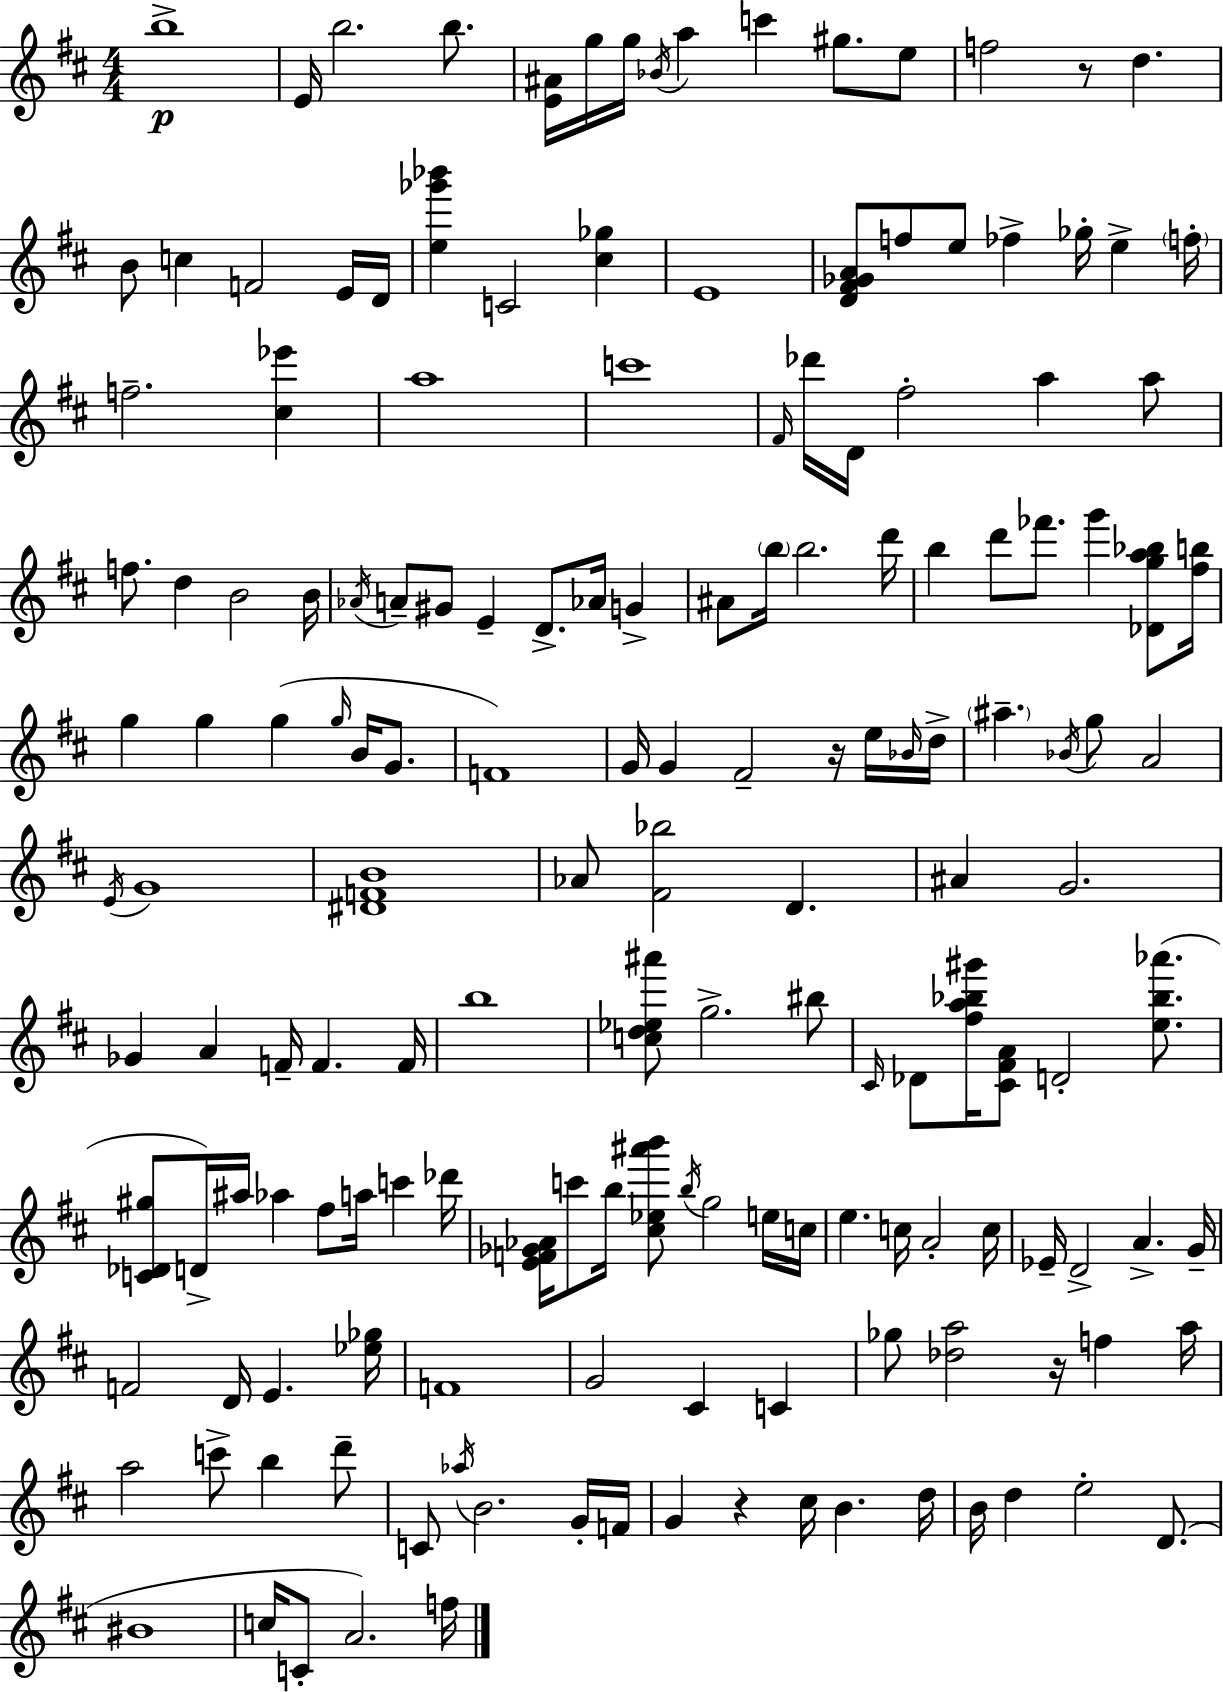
X:1
T:
M:4/4
L:1/8
K:D
!p!!accent!b8 | E/2 b6 b3/2 | [E^A]/2 g/2 g/2 {/_B/2} =a2 =c'2 ^g3/2 e | =f4 z d3 |
B =c2 =F4 E/2 D/2 | [e_g'_b']2 =C4 [^c_g]2 | E8 | [DF_GA] =f e !accent!_f2 ._g/2 !accent!e2 .=f/2 |
!tenuto!=f6 [c_e']2 | a8 | =c'8 | {F/2} _d'/2 =D/2 .f4 a2 a |
=f3/2 d2 B4 B/2 | {/_A/2} !tenuto!=A ^G !tenuto!E2 !accent!D3/2 _A/2 !accent!=G2 | ^A b/2 b6 d'/2 | b2 d' _f'3/2 g'2 [_Dga_b] [^f=b]/2 |
g2 g2 (g2 {g/2} B/2 G3/2 | =F8) | G/2 G2 !tenuto!F4 z/2 e/2 {_B/2} !accent!d/2 | !tenuto!^a3 {/_B/2} g =A4 |
{/E/2} G8 | [^D=FB]8 | _A [F_b]4 D3 | ^A2 G6 |
_G2 A2 !tenuto!=F/2 =F3 =F/2 | b8 | [=cd_e^a'] !accent!g6 ^b | {C/2} _D [fa_b^g']/2 [CFA] .=D4 ([e_b_a']3/2 |
[=C_D^g] !accent!=D/2) ^a/2 _a2 f =a/2 =c'2 _d'/2 | [E=F_G_A]/2 =c' b/2 [^c_e^a'b'] {/b/2} =g4 =e/2 =c/2 | e3 =c/2 .A4 =c/2 | !tenuto!_E/2 !accent!D4 !accent!A3 !tenuto!G/2 |
=F4 D/2 E3 [_e_g]/2 | =F8 | G4 C2 =C2 | _g [_da]4 z/2 =f2 a/2 |
a4 !accent!=c' b2 !tenuto!d' | =C {/_a/2} B6 .G/2 =F/2 | G2 z2 c/2 B3 d/2 | B/2 d2 .e4 (D3/2 |
^B8 | =c/2 .=C A6) =f/2 |]